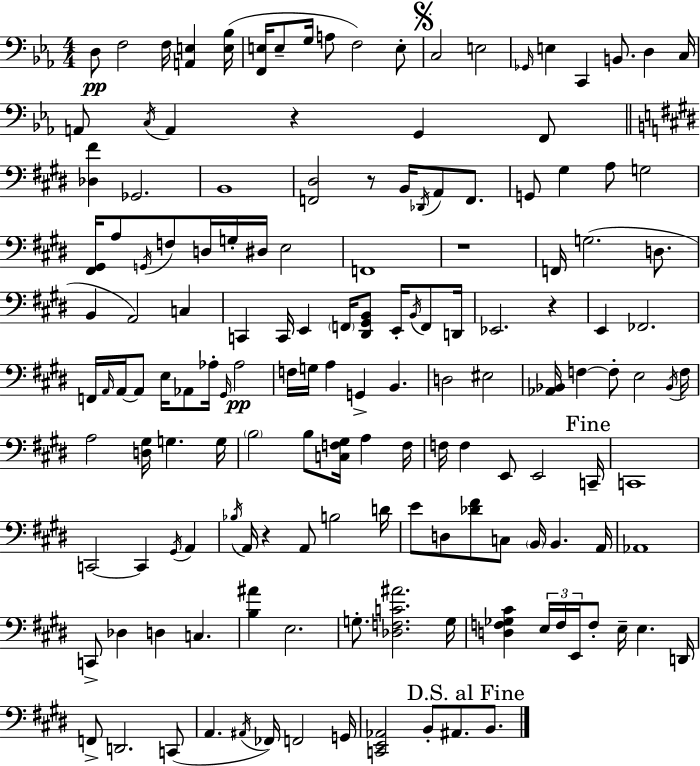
X:1
T:
M:4/4
L:1/8
K:Eb clef=bass
!pp!D, F,4 F,/2 [=A,,=E,]2 ([=E,B,]/2 | [F,,=E,]/2 !tenuto!=E, G,/2 =A, F,4) .=E, !segno!| C,4 =E,4 | {_G,,/2} =E,2 C,,2 =B,,3/2 D,2 C,/2 |
=A,, {/C,/2} =A,,2 z2 G,,2 F,, ||
K:E clef=bass
[_D,F]2 _G,,6 | B,,8 | [=F,,D,]4 z B,,/2 {/_D,,/2} A,, =F,,3/2 | =G,, ^G,2 A, =G,4 |
[F,,G,,]/2 A, {/=G,,/2} =F, =D,/2 .=G,/2 ^D,/2 E,4 | =F,,8 | z8 | =F,,/2 (=G,6 =D,3/2 |
B,,2 A,,4) =C,2 | =C,,2 =C,,/2 E,,2 =F,,/2 [D,,G,,B,,] .E,,/2 {/B,,/2} =F,, =D,,/2 | _E,,6 z2 | E,,2 _F,,6 |
=F,,/2 {A,,/2} A,,/2- A,, E,/2 _A,, ._A,/2 {G,,/2} !pp!_A,4 | =F,/2 =G,/2 A,2 !accent!=G,,2 B,,3 | =D,4 ^E,4 | [_A,,_B,,]/2 =F,2- .=F, E,4 {/_B,,/2} =F,/2 |
A,4 [=D,G,]/2 =G,3 =G,/2 | B,4 B, [=C,=F,G,]/2 A,2 =F,/2 | =F,/2 =F,2 E,, E,,4 !tenuto!=C,,/2 "^Fine"| =C,,8 |
=C,,4- =C,,2 {/G,,/2} A,,2 | {/_B,/2} A,,/2 z2 A,, =B,4 =D/2 | E =D, [_DF] =C, B,,/2 B,,3 A,,/2 | _A,,8 |
!accent!=C,, _D,2 =D,2 =C,3 | [B,^A]2 E,6 | .=G,3/2 [_D,=F,=C^A]6 =G,/2 | [=D,=F,_G,C]2 (3E,/2 =F,/2 E,,/2 .=F, !tenuto!E,/2 E,3 =D,,/2 |
!accent!=F,, =D,,6 (=C,, | A,,3 {/^A,,/2} _F,,/2) =F,,4 =G,,/2 | [=C,,E,,_A,,]4 .B,, ^A,,3/2 B,,3/2 "^D.S. al Fine"|]